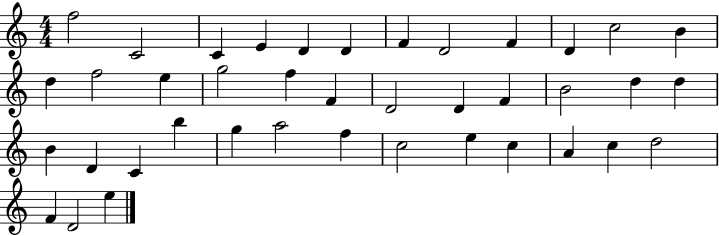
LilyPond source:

{
  \clef treble
  \numericTimeSignature
  \time 4/4
  \key c \major
  f''2 c'2 | c'4 e'4 d'4 d'4 | f'4 d'2 f'4 | d'4 c''2 b'4 | \break d''4 f''2 e''4 | g''2 f''4 f'4 | d'2 d'4 f'4 | b'2 d''4 d''4 | \break b'4 d'4 c'4 b''4 | g''4 a''2 f''4 | c''2 e''4 c''4 | a'4 c''4 d''2 | \break f'4 d'2 e''4 | \bar "|."
}